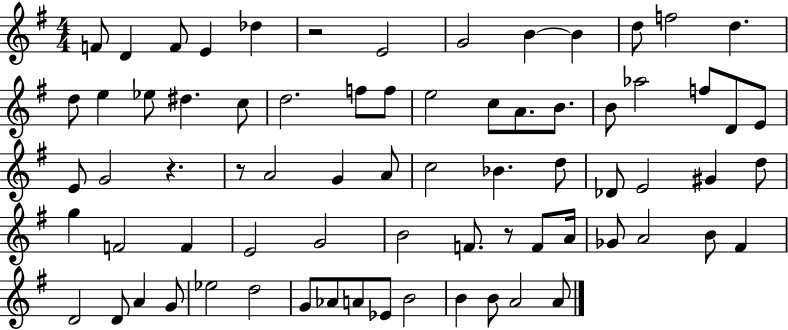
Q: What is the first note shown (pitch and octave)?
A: F4